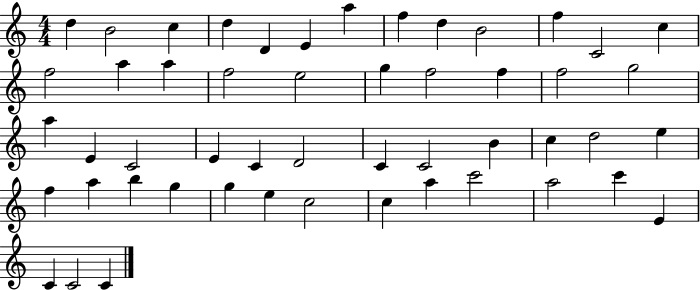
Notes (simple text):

D5/q B4/h C5/q D5/q D4/q E4/q A5/q F5/q D5/q B4/h F5/q C4/h C5/q F5/h A5/q A5/q F5/h E5/h G5/q F5/h F5/q F5/h G5/h A5/q E4/q C4/h E4/q C4/q D4/h C4/q C4/h B4/q C5/q D5/h E5/q F5/q A5/q B5/q G5/q G5/q E5/q C5/h C5/q A5/q C6/h A5/h C6/q E4/q C4/q C4/h C4/q